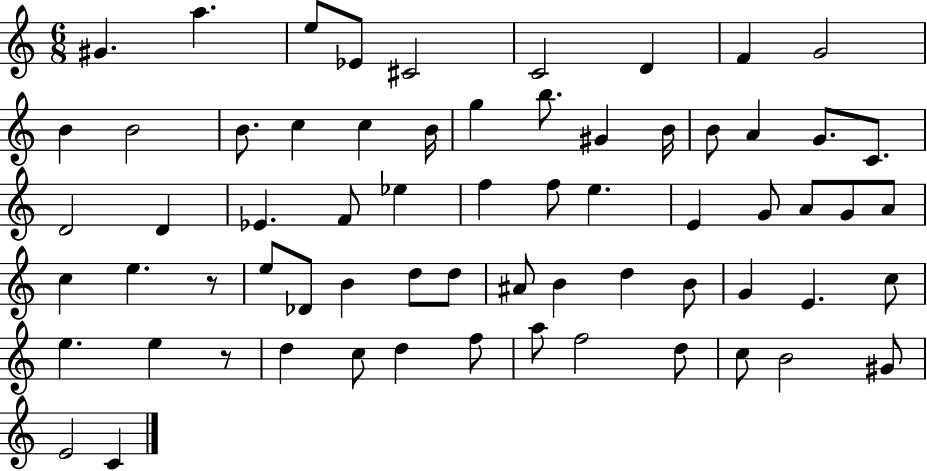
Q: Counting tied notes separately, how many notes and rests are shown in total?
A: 66